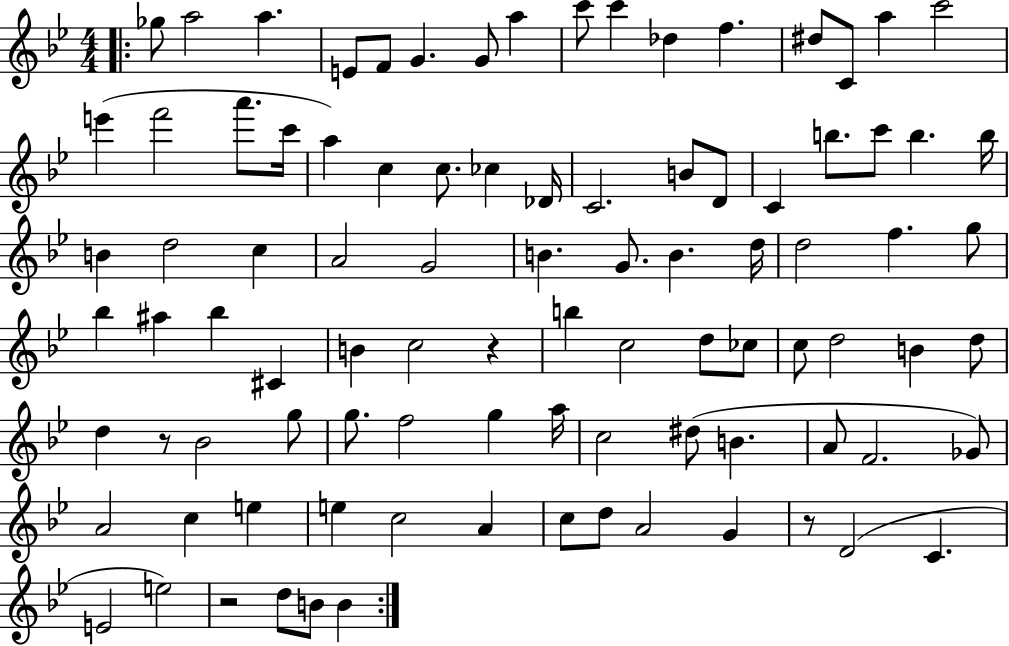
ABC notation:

X:1
T:
M:4/4
L:1/8
K:Bb
|: _g a4 a3 | =E F G3 G a2 | c' c'2 _d2 f3 | ^d C a2 c'4 |
(=e'2 f'4 a'3/2 c'/2 | a2) c2 c3/2 _c2 _D/2 | C6 =B D | C2 =b3/2 c' =b3 =b/2 |
=B2 d4 c2 | A4 G4 | =B3 G3/2 =B3 d/2 | d4 f3 g |
b2 ^a2 b2 ^C2 | =B2 c4 z2 | =b2 c4 d _c | c d4 =B2 d |
d2 z B4 g | g3/2 f4 g2 a/2 | c4 (^d =B3 | A F6 _G) |
A4 c2 =e2 | =e2 c4 A2 | c d A4 G2 | z (D4 C3 |
=E4 =e4) | z4 d =B =B2 :|